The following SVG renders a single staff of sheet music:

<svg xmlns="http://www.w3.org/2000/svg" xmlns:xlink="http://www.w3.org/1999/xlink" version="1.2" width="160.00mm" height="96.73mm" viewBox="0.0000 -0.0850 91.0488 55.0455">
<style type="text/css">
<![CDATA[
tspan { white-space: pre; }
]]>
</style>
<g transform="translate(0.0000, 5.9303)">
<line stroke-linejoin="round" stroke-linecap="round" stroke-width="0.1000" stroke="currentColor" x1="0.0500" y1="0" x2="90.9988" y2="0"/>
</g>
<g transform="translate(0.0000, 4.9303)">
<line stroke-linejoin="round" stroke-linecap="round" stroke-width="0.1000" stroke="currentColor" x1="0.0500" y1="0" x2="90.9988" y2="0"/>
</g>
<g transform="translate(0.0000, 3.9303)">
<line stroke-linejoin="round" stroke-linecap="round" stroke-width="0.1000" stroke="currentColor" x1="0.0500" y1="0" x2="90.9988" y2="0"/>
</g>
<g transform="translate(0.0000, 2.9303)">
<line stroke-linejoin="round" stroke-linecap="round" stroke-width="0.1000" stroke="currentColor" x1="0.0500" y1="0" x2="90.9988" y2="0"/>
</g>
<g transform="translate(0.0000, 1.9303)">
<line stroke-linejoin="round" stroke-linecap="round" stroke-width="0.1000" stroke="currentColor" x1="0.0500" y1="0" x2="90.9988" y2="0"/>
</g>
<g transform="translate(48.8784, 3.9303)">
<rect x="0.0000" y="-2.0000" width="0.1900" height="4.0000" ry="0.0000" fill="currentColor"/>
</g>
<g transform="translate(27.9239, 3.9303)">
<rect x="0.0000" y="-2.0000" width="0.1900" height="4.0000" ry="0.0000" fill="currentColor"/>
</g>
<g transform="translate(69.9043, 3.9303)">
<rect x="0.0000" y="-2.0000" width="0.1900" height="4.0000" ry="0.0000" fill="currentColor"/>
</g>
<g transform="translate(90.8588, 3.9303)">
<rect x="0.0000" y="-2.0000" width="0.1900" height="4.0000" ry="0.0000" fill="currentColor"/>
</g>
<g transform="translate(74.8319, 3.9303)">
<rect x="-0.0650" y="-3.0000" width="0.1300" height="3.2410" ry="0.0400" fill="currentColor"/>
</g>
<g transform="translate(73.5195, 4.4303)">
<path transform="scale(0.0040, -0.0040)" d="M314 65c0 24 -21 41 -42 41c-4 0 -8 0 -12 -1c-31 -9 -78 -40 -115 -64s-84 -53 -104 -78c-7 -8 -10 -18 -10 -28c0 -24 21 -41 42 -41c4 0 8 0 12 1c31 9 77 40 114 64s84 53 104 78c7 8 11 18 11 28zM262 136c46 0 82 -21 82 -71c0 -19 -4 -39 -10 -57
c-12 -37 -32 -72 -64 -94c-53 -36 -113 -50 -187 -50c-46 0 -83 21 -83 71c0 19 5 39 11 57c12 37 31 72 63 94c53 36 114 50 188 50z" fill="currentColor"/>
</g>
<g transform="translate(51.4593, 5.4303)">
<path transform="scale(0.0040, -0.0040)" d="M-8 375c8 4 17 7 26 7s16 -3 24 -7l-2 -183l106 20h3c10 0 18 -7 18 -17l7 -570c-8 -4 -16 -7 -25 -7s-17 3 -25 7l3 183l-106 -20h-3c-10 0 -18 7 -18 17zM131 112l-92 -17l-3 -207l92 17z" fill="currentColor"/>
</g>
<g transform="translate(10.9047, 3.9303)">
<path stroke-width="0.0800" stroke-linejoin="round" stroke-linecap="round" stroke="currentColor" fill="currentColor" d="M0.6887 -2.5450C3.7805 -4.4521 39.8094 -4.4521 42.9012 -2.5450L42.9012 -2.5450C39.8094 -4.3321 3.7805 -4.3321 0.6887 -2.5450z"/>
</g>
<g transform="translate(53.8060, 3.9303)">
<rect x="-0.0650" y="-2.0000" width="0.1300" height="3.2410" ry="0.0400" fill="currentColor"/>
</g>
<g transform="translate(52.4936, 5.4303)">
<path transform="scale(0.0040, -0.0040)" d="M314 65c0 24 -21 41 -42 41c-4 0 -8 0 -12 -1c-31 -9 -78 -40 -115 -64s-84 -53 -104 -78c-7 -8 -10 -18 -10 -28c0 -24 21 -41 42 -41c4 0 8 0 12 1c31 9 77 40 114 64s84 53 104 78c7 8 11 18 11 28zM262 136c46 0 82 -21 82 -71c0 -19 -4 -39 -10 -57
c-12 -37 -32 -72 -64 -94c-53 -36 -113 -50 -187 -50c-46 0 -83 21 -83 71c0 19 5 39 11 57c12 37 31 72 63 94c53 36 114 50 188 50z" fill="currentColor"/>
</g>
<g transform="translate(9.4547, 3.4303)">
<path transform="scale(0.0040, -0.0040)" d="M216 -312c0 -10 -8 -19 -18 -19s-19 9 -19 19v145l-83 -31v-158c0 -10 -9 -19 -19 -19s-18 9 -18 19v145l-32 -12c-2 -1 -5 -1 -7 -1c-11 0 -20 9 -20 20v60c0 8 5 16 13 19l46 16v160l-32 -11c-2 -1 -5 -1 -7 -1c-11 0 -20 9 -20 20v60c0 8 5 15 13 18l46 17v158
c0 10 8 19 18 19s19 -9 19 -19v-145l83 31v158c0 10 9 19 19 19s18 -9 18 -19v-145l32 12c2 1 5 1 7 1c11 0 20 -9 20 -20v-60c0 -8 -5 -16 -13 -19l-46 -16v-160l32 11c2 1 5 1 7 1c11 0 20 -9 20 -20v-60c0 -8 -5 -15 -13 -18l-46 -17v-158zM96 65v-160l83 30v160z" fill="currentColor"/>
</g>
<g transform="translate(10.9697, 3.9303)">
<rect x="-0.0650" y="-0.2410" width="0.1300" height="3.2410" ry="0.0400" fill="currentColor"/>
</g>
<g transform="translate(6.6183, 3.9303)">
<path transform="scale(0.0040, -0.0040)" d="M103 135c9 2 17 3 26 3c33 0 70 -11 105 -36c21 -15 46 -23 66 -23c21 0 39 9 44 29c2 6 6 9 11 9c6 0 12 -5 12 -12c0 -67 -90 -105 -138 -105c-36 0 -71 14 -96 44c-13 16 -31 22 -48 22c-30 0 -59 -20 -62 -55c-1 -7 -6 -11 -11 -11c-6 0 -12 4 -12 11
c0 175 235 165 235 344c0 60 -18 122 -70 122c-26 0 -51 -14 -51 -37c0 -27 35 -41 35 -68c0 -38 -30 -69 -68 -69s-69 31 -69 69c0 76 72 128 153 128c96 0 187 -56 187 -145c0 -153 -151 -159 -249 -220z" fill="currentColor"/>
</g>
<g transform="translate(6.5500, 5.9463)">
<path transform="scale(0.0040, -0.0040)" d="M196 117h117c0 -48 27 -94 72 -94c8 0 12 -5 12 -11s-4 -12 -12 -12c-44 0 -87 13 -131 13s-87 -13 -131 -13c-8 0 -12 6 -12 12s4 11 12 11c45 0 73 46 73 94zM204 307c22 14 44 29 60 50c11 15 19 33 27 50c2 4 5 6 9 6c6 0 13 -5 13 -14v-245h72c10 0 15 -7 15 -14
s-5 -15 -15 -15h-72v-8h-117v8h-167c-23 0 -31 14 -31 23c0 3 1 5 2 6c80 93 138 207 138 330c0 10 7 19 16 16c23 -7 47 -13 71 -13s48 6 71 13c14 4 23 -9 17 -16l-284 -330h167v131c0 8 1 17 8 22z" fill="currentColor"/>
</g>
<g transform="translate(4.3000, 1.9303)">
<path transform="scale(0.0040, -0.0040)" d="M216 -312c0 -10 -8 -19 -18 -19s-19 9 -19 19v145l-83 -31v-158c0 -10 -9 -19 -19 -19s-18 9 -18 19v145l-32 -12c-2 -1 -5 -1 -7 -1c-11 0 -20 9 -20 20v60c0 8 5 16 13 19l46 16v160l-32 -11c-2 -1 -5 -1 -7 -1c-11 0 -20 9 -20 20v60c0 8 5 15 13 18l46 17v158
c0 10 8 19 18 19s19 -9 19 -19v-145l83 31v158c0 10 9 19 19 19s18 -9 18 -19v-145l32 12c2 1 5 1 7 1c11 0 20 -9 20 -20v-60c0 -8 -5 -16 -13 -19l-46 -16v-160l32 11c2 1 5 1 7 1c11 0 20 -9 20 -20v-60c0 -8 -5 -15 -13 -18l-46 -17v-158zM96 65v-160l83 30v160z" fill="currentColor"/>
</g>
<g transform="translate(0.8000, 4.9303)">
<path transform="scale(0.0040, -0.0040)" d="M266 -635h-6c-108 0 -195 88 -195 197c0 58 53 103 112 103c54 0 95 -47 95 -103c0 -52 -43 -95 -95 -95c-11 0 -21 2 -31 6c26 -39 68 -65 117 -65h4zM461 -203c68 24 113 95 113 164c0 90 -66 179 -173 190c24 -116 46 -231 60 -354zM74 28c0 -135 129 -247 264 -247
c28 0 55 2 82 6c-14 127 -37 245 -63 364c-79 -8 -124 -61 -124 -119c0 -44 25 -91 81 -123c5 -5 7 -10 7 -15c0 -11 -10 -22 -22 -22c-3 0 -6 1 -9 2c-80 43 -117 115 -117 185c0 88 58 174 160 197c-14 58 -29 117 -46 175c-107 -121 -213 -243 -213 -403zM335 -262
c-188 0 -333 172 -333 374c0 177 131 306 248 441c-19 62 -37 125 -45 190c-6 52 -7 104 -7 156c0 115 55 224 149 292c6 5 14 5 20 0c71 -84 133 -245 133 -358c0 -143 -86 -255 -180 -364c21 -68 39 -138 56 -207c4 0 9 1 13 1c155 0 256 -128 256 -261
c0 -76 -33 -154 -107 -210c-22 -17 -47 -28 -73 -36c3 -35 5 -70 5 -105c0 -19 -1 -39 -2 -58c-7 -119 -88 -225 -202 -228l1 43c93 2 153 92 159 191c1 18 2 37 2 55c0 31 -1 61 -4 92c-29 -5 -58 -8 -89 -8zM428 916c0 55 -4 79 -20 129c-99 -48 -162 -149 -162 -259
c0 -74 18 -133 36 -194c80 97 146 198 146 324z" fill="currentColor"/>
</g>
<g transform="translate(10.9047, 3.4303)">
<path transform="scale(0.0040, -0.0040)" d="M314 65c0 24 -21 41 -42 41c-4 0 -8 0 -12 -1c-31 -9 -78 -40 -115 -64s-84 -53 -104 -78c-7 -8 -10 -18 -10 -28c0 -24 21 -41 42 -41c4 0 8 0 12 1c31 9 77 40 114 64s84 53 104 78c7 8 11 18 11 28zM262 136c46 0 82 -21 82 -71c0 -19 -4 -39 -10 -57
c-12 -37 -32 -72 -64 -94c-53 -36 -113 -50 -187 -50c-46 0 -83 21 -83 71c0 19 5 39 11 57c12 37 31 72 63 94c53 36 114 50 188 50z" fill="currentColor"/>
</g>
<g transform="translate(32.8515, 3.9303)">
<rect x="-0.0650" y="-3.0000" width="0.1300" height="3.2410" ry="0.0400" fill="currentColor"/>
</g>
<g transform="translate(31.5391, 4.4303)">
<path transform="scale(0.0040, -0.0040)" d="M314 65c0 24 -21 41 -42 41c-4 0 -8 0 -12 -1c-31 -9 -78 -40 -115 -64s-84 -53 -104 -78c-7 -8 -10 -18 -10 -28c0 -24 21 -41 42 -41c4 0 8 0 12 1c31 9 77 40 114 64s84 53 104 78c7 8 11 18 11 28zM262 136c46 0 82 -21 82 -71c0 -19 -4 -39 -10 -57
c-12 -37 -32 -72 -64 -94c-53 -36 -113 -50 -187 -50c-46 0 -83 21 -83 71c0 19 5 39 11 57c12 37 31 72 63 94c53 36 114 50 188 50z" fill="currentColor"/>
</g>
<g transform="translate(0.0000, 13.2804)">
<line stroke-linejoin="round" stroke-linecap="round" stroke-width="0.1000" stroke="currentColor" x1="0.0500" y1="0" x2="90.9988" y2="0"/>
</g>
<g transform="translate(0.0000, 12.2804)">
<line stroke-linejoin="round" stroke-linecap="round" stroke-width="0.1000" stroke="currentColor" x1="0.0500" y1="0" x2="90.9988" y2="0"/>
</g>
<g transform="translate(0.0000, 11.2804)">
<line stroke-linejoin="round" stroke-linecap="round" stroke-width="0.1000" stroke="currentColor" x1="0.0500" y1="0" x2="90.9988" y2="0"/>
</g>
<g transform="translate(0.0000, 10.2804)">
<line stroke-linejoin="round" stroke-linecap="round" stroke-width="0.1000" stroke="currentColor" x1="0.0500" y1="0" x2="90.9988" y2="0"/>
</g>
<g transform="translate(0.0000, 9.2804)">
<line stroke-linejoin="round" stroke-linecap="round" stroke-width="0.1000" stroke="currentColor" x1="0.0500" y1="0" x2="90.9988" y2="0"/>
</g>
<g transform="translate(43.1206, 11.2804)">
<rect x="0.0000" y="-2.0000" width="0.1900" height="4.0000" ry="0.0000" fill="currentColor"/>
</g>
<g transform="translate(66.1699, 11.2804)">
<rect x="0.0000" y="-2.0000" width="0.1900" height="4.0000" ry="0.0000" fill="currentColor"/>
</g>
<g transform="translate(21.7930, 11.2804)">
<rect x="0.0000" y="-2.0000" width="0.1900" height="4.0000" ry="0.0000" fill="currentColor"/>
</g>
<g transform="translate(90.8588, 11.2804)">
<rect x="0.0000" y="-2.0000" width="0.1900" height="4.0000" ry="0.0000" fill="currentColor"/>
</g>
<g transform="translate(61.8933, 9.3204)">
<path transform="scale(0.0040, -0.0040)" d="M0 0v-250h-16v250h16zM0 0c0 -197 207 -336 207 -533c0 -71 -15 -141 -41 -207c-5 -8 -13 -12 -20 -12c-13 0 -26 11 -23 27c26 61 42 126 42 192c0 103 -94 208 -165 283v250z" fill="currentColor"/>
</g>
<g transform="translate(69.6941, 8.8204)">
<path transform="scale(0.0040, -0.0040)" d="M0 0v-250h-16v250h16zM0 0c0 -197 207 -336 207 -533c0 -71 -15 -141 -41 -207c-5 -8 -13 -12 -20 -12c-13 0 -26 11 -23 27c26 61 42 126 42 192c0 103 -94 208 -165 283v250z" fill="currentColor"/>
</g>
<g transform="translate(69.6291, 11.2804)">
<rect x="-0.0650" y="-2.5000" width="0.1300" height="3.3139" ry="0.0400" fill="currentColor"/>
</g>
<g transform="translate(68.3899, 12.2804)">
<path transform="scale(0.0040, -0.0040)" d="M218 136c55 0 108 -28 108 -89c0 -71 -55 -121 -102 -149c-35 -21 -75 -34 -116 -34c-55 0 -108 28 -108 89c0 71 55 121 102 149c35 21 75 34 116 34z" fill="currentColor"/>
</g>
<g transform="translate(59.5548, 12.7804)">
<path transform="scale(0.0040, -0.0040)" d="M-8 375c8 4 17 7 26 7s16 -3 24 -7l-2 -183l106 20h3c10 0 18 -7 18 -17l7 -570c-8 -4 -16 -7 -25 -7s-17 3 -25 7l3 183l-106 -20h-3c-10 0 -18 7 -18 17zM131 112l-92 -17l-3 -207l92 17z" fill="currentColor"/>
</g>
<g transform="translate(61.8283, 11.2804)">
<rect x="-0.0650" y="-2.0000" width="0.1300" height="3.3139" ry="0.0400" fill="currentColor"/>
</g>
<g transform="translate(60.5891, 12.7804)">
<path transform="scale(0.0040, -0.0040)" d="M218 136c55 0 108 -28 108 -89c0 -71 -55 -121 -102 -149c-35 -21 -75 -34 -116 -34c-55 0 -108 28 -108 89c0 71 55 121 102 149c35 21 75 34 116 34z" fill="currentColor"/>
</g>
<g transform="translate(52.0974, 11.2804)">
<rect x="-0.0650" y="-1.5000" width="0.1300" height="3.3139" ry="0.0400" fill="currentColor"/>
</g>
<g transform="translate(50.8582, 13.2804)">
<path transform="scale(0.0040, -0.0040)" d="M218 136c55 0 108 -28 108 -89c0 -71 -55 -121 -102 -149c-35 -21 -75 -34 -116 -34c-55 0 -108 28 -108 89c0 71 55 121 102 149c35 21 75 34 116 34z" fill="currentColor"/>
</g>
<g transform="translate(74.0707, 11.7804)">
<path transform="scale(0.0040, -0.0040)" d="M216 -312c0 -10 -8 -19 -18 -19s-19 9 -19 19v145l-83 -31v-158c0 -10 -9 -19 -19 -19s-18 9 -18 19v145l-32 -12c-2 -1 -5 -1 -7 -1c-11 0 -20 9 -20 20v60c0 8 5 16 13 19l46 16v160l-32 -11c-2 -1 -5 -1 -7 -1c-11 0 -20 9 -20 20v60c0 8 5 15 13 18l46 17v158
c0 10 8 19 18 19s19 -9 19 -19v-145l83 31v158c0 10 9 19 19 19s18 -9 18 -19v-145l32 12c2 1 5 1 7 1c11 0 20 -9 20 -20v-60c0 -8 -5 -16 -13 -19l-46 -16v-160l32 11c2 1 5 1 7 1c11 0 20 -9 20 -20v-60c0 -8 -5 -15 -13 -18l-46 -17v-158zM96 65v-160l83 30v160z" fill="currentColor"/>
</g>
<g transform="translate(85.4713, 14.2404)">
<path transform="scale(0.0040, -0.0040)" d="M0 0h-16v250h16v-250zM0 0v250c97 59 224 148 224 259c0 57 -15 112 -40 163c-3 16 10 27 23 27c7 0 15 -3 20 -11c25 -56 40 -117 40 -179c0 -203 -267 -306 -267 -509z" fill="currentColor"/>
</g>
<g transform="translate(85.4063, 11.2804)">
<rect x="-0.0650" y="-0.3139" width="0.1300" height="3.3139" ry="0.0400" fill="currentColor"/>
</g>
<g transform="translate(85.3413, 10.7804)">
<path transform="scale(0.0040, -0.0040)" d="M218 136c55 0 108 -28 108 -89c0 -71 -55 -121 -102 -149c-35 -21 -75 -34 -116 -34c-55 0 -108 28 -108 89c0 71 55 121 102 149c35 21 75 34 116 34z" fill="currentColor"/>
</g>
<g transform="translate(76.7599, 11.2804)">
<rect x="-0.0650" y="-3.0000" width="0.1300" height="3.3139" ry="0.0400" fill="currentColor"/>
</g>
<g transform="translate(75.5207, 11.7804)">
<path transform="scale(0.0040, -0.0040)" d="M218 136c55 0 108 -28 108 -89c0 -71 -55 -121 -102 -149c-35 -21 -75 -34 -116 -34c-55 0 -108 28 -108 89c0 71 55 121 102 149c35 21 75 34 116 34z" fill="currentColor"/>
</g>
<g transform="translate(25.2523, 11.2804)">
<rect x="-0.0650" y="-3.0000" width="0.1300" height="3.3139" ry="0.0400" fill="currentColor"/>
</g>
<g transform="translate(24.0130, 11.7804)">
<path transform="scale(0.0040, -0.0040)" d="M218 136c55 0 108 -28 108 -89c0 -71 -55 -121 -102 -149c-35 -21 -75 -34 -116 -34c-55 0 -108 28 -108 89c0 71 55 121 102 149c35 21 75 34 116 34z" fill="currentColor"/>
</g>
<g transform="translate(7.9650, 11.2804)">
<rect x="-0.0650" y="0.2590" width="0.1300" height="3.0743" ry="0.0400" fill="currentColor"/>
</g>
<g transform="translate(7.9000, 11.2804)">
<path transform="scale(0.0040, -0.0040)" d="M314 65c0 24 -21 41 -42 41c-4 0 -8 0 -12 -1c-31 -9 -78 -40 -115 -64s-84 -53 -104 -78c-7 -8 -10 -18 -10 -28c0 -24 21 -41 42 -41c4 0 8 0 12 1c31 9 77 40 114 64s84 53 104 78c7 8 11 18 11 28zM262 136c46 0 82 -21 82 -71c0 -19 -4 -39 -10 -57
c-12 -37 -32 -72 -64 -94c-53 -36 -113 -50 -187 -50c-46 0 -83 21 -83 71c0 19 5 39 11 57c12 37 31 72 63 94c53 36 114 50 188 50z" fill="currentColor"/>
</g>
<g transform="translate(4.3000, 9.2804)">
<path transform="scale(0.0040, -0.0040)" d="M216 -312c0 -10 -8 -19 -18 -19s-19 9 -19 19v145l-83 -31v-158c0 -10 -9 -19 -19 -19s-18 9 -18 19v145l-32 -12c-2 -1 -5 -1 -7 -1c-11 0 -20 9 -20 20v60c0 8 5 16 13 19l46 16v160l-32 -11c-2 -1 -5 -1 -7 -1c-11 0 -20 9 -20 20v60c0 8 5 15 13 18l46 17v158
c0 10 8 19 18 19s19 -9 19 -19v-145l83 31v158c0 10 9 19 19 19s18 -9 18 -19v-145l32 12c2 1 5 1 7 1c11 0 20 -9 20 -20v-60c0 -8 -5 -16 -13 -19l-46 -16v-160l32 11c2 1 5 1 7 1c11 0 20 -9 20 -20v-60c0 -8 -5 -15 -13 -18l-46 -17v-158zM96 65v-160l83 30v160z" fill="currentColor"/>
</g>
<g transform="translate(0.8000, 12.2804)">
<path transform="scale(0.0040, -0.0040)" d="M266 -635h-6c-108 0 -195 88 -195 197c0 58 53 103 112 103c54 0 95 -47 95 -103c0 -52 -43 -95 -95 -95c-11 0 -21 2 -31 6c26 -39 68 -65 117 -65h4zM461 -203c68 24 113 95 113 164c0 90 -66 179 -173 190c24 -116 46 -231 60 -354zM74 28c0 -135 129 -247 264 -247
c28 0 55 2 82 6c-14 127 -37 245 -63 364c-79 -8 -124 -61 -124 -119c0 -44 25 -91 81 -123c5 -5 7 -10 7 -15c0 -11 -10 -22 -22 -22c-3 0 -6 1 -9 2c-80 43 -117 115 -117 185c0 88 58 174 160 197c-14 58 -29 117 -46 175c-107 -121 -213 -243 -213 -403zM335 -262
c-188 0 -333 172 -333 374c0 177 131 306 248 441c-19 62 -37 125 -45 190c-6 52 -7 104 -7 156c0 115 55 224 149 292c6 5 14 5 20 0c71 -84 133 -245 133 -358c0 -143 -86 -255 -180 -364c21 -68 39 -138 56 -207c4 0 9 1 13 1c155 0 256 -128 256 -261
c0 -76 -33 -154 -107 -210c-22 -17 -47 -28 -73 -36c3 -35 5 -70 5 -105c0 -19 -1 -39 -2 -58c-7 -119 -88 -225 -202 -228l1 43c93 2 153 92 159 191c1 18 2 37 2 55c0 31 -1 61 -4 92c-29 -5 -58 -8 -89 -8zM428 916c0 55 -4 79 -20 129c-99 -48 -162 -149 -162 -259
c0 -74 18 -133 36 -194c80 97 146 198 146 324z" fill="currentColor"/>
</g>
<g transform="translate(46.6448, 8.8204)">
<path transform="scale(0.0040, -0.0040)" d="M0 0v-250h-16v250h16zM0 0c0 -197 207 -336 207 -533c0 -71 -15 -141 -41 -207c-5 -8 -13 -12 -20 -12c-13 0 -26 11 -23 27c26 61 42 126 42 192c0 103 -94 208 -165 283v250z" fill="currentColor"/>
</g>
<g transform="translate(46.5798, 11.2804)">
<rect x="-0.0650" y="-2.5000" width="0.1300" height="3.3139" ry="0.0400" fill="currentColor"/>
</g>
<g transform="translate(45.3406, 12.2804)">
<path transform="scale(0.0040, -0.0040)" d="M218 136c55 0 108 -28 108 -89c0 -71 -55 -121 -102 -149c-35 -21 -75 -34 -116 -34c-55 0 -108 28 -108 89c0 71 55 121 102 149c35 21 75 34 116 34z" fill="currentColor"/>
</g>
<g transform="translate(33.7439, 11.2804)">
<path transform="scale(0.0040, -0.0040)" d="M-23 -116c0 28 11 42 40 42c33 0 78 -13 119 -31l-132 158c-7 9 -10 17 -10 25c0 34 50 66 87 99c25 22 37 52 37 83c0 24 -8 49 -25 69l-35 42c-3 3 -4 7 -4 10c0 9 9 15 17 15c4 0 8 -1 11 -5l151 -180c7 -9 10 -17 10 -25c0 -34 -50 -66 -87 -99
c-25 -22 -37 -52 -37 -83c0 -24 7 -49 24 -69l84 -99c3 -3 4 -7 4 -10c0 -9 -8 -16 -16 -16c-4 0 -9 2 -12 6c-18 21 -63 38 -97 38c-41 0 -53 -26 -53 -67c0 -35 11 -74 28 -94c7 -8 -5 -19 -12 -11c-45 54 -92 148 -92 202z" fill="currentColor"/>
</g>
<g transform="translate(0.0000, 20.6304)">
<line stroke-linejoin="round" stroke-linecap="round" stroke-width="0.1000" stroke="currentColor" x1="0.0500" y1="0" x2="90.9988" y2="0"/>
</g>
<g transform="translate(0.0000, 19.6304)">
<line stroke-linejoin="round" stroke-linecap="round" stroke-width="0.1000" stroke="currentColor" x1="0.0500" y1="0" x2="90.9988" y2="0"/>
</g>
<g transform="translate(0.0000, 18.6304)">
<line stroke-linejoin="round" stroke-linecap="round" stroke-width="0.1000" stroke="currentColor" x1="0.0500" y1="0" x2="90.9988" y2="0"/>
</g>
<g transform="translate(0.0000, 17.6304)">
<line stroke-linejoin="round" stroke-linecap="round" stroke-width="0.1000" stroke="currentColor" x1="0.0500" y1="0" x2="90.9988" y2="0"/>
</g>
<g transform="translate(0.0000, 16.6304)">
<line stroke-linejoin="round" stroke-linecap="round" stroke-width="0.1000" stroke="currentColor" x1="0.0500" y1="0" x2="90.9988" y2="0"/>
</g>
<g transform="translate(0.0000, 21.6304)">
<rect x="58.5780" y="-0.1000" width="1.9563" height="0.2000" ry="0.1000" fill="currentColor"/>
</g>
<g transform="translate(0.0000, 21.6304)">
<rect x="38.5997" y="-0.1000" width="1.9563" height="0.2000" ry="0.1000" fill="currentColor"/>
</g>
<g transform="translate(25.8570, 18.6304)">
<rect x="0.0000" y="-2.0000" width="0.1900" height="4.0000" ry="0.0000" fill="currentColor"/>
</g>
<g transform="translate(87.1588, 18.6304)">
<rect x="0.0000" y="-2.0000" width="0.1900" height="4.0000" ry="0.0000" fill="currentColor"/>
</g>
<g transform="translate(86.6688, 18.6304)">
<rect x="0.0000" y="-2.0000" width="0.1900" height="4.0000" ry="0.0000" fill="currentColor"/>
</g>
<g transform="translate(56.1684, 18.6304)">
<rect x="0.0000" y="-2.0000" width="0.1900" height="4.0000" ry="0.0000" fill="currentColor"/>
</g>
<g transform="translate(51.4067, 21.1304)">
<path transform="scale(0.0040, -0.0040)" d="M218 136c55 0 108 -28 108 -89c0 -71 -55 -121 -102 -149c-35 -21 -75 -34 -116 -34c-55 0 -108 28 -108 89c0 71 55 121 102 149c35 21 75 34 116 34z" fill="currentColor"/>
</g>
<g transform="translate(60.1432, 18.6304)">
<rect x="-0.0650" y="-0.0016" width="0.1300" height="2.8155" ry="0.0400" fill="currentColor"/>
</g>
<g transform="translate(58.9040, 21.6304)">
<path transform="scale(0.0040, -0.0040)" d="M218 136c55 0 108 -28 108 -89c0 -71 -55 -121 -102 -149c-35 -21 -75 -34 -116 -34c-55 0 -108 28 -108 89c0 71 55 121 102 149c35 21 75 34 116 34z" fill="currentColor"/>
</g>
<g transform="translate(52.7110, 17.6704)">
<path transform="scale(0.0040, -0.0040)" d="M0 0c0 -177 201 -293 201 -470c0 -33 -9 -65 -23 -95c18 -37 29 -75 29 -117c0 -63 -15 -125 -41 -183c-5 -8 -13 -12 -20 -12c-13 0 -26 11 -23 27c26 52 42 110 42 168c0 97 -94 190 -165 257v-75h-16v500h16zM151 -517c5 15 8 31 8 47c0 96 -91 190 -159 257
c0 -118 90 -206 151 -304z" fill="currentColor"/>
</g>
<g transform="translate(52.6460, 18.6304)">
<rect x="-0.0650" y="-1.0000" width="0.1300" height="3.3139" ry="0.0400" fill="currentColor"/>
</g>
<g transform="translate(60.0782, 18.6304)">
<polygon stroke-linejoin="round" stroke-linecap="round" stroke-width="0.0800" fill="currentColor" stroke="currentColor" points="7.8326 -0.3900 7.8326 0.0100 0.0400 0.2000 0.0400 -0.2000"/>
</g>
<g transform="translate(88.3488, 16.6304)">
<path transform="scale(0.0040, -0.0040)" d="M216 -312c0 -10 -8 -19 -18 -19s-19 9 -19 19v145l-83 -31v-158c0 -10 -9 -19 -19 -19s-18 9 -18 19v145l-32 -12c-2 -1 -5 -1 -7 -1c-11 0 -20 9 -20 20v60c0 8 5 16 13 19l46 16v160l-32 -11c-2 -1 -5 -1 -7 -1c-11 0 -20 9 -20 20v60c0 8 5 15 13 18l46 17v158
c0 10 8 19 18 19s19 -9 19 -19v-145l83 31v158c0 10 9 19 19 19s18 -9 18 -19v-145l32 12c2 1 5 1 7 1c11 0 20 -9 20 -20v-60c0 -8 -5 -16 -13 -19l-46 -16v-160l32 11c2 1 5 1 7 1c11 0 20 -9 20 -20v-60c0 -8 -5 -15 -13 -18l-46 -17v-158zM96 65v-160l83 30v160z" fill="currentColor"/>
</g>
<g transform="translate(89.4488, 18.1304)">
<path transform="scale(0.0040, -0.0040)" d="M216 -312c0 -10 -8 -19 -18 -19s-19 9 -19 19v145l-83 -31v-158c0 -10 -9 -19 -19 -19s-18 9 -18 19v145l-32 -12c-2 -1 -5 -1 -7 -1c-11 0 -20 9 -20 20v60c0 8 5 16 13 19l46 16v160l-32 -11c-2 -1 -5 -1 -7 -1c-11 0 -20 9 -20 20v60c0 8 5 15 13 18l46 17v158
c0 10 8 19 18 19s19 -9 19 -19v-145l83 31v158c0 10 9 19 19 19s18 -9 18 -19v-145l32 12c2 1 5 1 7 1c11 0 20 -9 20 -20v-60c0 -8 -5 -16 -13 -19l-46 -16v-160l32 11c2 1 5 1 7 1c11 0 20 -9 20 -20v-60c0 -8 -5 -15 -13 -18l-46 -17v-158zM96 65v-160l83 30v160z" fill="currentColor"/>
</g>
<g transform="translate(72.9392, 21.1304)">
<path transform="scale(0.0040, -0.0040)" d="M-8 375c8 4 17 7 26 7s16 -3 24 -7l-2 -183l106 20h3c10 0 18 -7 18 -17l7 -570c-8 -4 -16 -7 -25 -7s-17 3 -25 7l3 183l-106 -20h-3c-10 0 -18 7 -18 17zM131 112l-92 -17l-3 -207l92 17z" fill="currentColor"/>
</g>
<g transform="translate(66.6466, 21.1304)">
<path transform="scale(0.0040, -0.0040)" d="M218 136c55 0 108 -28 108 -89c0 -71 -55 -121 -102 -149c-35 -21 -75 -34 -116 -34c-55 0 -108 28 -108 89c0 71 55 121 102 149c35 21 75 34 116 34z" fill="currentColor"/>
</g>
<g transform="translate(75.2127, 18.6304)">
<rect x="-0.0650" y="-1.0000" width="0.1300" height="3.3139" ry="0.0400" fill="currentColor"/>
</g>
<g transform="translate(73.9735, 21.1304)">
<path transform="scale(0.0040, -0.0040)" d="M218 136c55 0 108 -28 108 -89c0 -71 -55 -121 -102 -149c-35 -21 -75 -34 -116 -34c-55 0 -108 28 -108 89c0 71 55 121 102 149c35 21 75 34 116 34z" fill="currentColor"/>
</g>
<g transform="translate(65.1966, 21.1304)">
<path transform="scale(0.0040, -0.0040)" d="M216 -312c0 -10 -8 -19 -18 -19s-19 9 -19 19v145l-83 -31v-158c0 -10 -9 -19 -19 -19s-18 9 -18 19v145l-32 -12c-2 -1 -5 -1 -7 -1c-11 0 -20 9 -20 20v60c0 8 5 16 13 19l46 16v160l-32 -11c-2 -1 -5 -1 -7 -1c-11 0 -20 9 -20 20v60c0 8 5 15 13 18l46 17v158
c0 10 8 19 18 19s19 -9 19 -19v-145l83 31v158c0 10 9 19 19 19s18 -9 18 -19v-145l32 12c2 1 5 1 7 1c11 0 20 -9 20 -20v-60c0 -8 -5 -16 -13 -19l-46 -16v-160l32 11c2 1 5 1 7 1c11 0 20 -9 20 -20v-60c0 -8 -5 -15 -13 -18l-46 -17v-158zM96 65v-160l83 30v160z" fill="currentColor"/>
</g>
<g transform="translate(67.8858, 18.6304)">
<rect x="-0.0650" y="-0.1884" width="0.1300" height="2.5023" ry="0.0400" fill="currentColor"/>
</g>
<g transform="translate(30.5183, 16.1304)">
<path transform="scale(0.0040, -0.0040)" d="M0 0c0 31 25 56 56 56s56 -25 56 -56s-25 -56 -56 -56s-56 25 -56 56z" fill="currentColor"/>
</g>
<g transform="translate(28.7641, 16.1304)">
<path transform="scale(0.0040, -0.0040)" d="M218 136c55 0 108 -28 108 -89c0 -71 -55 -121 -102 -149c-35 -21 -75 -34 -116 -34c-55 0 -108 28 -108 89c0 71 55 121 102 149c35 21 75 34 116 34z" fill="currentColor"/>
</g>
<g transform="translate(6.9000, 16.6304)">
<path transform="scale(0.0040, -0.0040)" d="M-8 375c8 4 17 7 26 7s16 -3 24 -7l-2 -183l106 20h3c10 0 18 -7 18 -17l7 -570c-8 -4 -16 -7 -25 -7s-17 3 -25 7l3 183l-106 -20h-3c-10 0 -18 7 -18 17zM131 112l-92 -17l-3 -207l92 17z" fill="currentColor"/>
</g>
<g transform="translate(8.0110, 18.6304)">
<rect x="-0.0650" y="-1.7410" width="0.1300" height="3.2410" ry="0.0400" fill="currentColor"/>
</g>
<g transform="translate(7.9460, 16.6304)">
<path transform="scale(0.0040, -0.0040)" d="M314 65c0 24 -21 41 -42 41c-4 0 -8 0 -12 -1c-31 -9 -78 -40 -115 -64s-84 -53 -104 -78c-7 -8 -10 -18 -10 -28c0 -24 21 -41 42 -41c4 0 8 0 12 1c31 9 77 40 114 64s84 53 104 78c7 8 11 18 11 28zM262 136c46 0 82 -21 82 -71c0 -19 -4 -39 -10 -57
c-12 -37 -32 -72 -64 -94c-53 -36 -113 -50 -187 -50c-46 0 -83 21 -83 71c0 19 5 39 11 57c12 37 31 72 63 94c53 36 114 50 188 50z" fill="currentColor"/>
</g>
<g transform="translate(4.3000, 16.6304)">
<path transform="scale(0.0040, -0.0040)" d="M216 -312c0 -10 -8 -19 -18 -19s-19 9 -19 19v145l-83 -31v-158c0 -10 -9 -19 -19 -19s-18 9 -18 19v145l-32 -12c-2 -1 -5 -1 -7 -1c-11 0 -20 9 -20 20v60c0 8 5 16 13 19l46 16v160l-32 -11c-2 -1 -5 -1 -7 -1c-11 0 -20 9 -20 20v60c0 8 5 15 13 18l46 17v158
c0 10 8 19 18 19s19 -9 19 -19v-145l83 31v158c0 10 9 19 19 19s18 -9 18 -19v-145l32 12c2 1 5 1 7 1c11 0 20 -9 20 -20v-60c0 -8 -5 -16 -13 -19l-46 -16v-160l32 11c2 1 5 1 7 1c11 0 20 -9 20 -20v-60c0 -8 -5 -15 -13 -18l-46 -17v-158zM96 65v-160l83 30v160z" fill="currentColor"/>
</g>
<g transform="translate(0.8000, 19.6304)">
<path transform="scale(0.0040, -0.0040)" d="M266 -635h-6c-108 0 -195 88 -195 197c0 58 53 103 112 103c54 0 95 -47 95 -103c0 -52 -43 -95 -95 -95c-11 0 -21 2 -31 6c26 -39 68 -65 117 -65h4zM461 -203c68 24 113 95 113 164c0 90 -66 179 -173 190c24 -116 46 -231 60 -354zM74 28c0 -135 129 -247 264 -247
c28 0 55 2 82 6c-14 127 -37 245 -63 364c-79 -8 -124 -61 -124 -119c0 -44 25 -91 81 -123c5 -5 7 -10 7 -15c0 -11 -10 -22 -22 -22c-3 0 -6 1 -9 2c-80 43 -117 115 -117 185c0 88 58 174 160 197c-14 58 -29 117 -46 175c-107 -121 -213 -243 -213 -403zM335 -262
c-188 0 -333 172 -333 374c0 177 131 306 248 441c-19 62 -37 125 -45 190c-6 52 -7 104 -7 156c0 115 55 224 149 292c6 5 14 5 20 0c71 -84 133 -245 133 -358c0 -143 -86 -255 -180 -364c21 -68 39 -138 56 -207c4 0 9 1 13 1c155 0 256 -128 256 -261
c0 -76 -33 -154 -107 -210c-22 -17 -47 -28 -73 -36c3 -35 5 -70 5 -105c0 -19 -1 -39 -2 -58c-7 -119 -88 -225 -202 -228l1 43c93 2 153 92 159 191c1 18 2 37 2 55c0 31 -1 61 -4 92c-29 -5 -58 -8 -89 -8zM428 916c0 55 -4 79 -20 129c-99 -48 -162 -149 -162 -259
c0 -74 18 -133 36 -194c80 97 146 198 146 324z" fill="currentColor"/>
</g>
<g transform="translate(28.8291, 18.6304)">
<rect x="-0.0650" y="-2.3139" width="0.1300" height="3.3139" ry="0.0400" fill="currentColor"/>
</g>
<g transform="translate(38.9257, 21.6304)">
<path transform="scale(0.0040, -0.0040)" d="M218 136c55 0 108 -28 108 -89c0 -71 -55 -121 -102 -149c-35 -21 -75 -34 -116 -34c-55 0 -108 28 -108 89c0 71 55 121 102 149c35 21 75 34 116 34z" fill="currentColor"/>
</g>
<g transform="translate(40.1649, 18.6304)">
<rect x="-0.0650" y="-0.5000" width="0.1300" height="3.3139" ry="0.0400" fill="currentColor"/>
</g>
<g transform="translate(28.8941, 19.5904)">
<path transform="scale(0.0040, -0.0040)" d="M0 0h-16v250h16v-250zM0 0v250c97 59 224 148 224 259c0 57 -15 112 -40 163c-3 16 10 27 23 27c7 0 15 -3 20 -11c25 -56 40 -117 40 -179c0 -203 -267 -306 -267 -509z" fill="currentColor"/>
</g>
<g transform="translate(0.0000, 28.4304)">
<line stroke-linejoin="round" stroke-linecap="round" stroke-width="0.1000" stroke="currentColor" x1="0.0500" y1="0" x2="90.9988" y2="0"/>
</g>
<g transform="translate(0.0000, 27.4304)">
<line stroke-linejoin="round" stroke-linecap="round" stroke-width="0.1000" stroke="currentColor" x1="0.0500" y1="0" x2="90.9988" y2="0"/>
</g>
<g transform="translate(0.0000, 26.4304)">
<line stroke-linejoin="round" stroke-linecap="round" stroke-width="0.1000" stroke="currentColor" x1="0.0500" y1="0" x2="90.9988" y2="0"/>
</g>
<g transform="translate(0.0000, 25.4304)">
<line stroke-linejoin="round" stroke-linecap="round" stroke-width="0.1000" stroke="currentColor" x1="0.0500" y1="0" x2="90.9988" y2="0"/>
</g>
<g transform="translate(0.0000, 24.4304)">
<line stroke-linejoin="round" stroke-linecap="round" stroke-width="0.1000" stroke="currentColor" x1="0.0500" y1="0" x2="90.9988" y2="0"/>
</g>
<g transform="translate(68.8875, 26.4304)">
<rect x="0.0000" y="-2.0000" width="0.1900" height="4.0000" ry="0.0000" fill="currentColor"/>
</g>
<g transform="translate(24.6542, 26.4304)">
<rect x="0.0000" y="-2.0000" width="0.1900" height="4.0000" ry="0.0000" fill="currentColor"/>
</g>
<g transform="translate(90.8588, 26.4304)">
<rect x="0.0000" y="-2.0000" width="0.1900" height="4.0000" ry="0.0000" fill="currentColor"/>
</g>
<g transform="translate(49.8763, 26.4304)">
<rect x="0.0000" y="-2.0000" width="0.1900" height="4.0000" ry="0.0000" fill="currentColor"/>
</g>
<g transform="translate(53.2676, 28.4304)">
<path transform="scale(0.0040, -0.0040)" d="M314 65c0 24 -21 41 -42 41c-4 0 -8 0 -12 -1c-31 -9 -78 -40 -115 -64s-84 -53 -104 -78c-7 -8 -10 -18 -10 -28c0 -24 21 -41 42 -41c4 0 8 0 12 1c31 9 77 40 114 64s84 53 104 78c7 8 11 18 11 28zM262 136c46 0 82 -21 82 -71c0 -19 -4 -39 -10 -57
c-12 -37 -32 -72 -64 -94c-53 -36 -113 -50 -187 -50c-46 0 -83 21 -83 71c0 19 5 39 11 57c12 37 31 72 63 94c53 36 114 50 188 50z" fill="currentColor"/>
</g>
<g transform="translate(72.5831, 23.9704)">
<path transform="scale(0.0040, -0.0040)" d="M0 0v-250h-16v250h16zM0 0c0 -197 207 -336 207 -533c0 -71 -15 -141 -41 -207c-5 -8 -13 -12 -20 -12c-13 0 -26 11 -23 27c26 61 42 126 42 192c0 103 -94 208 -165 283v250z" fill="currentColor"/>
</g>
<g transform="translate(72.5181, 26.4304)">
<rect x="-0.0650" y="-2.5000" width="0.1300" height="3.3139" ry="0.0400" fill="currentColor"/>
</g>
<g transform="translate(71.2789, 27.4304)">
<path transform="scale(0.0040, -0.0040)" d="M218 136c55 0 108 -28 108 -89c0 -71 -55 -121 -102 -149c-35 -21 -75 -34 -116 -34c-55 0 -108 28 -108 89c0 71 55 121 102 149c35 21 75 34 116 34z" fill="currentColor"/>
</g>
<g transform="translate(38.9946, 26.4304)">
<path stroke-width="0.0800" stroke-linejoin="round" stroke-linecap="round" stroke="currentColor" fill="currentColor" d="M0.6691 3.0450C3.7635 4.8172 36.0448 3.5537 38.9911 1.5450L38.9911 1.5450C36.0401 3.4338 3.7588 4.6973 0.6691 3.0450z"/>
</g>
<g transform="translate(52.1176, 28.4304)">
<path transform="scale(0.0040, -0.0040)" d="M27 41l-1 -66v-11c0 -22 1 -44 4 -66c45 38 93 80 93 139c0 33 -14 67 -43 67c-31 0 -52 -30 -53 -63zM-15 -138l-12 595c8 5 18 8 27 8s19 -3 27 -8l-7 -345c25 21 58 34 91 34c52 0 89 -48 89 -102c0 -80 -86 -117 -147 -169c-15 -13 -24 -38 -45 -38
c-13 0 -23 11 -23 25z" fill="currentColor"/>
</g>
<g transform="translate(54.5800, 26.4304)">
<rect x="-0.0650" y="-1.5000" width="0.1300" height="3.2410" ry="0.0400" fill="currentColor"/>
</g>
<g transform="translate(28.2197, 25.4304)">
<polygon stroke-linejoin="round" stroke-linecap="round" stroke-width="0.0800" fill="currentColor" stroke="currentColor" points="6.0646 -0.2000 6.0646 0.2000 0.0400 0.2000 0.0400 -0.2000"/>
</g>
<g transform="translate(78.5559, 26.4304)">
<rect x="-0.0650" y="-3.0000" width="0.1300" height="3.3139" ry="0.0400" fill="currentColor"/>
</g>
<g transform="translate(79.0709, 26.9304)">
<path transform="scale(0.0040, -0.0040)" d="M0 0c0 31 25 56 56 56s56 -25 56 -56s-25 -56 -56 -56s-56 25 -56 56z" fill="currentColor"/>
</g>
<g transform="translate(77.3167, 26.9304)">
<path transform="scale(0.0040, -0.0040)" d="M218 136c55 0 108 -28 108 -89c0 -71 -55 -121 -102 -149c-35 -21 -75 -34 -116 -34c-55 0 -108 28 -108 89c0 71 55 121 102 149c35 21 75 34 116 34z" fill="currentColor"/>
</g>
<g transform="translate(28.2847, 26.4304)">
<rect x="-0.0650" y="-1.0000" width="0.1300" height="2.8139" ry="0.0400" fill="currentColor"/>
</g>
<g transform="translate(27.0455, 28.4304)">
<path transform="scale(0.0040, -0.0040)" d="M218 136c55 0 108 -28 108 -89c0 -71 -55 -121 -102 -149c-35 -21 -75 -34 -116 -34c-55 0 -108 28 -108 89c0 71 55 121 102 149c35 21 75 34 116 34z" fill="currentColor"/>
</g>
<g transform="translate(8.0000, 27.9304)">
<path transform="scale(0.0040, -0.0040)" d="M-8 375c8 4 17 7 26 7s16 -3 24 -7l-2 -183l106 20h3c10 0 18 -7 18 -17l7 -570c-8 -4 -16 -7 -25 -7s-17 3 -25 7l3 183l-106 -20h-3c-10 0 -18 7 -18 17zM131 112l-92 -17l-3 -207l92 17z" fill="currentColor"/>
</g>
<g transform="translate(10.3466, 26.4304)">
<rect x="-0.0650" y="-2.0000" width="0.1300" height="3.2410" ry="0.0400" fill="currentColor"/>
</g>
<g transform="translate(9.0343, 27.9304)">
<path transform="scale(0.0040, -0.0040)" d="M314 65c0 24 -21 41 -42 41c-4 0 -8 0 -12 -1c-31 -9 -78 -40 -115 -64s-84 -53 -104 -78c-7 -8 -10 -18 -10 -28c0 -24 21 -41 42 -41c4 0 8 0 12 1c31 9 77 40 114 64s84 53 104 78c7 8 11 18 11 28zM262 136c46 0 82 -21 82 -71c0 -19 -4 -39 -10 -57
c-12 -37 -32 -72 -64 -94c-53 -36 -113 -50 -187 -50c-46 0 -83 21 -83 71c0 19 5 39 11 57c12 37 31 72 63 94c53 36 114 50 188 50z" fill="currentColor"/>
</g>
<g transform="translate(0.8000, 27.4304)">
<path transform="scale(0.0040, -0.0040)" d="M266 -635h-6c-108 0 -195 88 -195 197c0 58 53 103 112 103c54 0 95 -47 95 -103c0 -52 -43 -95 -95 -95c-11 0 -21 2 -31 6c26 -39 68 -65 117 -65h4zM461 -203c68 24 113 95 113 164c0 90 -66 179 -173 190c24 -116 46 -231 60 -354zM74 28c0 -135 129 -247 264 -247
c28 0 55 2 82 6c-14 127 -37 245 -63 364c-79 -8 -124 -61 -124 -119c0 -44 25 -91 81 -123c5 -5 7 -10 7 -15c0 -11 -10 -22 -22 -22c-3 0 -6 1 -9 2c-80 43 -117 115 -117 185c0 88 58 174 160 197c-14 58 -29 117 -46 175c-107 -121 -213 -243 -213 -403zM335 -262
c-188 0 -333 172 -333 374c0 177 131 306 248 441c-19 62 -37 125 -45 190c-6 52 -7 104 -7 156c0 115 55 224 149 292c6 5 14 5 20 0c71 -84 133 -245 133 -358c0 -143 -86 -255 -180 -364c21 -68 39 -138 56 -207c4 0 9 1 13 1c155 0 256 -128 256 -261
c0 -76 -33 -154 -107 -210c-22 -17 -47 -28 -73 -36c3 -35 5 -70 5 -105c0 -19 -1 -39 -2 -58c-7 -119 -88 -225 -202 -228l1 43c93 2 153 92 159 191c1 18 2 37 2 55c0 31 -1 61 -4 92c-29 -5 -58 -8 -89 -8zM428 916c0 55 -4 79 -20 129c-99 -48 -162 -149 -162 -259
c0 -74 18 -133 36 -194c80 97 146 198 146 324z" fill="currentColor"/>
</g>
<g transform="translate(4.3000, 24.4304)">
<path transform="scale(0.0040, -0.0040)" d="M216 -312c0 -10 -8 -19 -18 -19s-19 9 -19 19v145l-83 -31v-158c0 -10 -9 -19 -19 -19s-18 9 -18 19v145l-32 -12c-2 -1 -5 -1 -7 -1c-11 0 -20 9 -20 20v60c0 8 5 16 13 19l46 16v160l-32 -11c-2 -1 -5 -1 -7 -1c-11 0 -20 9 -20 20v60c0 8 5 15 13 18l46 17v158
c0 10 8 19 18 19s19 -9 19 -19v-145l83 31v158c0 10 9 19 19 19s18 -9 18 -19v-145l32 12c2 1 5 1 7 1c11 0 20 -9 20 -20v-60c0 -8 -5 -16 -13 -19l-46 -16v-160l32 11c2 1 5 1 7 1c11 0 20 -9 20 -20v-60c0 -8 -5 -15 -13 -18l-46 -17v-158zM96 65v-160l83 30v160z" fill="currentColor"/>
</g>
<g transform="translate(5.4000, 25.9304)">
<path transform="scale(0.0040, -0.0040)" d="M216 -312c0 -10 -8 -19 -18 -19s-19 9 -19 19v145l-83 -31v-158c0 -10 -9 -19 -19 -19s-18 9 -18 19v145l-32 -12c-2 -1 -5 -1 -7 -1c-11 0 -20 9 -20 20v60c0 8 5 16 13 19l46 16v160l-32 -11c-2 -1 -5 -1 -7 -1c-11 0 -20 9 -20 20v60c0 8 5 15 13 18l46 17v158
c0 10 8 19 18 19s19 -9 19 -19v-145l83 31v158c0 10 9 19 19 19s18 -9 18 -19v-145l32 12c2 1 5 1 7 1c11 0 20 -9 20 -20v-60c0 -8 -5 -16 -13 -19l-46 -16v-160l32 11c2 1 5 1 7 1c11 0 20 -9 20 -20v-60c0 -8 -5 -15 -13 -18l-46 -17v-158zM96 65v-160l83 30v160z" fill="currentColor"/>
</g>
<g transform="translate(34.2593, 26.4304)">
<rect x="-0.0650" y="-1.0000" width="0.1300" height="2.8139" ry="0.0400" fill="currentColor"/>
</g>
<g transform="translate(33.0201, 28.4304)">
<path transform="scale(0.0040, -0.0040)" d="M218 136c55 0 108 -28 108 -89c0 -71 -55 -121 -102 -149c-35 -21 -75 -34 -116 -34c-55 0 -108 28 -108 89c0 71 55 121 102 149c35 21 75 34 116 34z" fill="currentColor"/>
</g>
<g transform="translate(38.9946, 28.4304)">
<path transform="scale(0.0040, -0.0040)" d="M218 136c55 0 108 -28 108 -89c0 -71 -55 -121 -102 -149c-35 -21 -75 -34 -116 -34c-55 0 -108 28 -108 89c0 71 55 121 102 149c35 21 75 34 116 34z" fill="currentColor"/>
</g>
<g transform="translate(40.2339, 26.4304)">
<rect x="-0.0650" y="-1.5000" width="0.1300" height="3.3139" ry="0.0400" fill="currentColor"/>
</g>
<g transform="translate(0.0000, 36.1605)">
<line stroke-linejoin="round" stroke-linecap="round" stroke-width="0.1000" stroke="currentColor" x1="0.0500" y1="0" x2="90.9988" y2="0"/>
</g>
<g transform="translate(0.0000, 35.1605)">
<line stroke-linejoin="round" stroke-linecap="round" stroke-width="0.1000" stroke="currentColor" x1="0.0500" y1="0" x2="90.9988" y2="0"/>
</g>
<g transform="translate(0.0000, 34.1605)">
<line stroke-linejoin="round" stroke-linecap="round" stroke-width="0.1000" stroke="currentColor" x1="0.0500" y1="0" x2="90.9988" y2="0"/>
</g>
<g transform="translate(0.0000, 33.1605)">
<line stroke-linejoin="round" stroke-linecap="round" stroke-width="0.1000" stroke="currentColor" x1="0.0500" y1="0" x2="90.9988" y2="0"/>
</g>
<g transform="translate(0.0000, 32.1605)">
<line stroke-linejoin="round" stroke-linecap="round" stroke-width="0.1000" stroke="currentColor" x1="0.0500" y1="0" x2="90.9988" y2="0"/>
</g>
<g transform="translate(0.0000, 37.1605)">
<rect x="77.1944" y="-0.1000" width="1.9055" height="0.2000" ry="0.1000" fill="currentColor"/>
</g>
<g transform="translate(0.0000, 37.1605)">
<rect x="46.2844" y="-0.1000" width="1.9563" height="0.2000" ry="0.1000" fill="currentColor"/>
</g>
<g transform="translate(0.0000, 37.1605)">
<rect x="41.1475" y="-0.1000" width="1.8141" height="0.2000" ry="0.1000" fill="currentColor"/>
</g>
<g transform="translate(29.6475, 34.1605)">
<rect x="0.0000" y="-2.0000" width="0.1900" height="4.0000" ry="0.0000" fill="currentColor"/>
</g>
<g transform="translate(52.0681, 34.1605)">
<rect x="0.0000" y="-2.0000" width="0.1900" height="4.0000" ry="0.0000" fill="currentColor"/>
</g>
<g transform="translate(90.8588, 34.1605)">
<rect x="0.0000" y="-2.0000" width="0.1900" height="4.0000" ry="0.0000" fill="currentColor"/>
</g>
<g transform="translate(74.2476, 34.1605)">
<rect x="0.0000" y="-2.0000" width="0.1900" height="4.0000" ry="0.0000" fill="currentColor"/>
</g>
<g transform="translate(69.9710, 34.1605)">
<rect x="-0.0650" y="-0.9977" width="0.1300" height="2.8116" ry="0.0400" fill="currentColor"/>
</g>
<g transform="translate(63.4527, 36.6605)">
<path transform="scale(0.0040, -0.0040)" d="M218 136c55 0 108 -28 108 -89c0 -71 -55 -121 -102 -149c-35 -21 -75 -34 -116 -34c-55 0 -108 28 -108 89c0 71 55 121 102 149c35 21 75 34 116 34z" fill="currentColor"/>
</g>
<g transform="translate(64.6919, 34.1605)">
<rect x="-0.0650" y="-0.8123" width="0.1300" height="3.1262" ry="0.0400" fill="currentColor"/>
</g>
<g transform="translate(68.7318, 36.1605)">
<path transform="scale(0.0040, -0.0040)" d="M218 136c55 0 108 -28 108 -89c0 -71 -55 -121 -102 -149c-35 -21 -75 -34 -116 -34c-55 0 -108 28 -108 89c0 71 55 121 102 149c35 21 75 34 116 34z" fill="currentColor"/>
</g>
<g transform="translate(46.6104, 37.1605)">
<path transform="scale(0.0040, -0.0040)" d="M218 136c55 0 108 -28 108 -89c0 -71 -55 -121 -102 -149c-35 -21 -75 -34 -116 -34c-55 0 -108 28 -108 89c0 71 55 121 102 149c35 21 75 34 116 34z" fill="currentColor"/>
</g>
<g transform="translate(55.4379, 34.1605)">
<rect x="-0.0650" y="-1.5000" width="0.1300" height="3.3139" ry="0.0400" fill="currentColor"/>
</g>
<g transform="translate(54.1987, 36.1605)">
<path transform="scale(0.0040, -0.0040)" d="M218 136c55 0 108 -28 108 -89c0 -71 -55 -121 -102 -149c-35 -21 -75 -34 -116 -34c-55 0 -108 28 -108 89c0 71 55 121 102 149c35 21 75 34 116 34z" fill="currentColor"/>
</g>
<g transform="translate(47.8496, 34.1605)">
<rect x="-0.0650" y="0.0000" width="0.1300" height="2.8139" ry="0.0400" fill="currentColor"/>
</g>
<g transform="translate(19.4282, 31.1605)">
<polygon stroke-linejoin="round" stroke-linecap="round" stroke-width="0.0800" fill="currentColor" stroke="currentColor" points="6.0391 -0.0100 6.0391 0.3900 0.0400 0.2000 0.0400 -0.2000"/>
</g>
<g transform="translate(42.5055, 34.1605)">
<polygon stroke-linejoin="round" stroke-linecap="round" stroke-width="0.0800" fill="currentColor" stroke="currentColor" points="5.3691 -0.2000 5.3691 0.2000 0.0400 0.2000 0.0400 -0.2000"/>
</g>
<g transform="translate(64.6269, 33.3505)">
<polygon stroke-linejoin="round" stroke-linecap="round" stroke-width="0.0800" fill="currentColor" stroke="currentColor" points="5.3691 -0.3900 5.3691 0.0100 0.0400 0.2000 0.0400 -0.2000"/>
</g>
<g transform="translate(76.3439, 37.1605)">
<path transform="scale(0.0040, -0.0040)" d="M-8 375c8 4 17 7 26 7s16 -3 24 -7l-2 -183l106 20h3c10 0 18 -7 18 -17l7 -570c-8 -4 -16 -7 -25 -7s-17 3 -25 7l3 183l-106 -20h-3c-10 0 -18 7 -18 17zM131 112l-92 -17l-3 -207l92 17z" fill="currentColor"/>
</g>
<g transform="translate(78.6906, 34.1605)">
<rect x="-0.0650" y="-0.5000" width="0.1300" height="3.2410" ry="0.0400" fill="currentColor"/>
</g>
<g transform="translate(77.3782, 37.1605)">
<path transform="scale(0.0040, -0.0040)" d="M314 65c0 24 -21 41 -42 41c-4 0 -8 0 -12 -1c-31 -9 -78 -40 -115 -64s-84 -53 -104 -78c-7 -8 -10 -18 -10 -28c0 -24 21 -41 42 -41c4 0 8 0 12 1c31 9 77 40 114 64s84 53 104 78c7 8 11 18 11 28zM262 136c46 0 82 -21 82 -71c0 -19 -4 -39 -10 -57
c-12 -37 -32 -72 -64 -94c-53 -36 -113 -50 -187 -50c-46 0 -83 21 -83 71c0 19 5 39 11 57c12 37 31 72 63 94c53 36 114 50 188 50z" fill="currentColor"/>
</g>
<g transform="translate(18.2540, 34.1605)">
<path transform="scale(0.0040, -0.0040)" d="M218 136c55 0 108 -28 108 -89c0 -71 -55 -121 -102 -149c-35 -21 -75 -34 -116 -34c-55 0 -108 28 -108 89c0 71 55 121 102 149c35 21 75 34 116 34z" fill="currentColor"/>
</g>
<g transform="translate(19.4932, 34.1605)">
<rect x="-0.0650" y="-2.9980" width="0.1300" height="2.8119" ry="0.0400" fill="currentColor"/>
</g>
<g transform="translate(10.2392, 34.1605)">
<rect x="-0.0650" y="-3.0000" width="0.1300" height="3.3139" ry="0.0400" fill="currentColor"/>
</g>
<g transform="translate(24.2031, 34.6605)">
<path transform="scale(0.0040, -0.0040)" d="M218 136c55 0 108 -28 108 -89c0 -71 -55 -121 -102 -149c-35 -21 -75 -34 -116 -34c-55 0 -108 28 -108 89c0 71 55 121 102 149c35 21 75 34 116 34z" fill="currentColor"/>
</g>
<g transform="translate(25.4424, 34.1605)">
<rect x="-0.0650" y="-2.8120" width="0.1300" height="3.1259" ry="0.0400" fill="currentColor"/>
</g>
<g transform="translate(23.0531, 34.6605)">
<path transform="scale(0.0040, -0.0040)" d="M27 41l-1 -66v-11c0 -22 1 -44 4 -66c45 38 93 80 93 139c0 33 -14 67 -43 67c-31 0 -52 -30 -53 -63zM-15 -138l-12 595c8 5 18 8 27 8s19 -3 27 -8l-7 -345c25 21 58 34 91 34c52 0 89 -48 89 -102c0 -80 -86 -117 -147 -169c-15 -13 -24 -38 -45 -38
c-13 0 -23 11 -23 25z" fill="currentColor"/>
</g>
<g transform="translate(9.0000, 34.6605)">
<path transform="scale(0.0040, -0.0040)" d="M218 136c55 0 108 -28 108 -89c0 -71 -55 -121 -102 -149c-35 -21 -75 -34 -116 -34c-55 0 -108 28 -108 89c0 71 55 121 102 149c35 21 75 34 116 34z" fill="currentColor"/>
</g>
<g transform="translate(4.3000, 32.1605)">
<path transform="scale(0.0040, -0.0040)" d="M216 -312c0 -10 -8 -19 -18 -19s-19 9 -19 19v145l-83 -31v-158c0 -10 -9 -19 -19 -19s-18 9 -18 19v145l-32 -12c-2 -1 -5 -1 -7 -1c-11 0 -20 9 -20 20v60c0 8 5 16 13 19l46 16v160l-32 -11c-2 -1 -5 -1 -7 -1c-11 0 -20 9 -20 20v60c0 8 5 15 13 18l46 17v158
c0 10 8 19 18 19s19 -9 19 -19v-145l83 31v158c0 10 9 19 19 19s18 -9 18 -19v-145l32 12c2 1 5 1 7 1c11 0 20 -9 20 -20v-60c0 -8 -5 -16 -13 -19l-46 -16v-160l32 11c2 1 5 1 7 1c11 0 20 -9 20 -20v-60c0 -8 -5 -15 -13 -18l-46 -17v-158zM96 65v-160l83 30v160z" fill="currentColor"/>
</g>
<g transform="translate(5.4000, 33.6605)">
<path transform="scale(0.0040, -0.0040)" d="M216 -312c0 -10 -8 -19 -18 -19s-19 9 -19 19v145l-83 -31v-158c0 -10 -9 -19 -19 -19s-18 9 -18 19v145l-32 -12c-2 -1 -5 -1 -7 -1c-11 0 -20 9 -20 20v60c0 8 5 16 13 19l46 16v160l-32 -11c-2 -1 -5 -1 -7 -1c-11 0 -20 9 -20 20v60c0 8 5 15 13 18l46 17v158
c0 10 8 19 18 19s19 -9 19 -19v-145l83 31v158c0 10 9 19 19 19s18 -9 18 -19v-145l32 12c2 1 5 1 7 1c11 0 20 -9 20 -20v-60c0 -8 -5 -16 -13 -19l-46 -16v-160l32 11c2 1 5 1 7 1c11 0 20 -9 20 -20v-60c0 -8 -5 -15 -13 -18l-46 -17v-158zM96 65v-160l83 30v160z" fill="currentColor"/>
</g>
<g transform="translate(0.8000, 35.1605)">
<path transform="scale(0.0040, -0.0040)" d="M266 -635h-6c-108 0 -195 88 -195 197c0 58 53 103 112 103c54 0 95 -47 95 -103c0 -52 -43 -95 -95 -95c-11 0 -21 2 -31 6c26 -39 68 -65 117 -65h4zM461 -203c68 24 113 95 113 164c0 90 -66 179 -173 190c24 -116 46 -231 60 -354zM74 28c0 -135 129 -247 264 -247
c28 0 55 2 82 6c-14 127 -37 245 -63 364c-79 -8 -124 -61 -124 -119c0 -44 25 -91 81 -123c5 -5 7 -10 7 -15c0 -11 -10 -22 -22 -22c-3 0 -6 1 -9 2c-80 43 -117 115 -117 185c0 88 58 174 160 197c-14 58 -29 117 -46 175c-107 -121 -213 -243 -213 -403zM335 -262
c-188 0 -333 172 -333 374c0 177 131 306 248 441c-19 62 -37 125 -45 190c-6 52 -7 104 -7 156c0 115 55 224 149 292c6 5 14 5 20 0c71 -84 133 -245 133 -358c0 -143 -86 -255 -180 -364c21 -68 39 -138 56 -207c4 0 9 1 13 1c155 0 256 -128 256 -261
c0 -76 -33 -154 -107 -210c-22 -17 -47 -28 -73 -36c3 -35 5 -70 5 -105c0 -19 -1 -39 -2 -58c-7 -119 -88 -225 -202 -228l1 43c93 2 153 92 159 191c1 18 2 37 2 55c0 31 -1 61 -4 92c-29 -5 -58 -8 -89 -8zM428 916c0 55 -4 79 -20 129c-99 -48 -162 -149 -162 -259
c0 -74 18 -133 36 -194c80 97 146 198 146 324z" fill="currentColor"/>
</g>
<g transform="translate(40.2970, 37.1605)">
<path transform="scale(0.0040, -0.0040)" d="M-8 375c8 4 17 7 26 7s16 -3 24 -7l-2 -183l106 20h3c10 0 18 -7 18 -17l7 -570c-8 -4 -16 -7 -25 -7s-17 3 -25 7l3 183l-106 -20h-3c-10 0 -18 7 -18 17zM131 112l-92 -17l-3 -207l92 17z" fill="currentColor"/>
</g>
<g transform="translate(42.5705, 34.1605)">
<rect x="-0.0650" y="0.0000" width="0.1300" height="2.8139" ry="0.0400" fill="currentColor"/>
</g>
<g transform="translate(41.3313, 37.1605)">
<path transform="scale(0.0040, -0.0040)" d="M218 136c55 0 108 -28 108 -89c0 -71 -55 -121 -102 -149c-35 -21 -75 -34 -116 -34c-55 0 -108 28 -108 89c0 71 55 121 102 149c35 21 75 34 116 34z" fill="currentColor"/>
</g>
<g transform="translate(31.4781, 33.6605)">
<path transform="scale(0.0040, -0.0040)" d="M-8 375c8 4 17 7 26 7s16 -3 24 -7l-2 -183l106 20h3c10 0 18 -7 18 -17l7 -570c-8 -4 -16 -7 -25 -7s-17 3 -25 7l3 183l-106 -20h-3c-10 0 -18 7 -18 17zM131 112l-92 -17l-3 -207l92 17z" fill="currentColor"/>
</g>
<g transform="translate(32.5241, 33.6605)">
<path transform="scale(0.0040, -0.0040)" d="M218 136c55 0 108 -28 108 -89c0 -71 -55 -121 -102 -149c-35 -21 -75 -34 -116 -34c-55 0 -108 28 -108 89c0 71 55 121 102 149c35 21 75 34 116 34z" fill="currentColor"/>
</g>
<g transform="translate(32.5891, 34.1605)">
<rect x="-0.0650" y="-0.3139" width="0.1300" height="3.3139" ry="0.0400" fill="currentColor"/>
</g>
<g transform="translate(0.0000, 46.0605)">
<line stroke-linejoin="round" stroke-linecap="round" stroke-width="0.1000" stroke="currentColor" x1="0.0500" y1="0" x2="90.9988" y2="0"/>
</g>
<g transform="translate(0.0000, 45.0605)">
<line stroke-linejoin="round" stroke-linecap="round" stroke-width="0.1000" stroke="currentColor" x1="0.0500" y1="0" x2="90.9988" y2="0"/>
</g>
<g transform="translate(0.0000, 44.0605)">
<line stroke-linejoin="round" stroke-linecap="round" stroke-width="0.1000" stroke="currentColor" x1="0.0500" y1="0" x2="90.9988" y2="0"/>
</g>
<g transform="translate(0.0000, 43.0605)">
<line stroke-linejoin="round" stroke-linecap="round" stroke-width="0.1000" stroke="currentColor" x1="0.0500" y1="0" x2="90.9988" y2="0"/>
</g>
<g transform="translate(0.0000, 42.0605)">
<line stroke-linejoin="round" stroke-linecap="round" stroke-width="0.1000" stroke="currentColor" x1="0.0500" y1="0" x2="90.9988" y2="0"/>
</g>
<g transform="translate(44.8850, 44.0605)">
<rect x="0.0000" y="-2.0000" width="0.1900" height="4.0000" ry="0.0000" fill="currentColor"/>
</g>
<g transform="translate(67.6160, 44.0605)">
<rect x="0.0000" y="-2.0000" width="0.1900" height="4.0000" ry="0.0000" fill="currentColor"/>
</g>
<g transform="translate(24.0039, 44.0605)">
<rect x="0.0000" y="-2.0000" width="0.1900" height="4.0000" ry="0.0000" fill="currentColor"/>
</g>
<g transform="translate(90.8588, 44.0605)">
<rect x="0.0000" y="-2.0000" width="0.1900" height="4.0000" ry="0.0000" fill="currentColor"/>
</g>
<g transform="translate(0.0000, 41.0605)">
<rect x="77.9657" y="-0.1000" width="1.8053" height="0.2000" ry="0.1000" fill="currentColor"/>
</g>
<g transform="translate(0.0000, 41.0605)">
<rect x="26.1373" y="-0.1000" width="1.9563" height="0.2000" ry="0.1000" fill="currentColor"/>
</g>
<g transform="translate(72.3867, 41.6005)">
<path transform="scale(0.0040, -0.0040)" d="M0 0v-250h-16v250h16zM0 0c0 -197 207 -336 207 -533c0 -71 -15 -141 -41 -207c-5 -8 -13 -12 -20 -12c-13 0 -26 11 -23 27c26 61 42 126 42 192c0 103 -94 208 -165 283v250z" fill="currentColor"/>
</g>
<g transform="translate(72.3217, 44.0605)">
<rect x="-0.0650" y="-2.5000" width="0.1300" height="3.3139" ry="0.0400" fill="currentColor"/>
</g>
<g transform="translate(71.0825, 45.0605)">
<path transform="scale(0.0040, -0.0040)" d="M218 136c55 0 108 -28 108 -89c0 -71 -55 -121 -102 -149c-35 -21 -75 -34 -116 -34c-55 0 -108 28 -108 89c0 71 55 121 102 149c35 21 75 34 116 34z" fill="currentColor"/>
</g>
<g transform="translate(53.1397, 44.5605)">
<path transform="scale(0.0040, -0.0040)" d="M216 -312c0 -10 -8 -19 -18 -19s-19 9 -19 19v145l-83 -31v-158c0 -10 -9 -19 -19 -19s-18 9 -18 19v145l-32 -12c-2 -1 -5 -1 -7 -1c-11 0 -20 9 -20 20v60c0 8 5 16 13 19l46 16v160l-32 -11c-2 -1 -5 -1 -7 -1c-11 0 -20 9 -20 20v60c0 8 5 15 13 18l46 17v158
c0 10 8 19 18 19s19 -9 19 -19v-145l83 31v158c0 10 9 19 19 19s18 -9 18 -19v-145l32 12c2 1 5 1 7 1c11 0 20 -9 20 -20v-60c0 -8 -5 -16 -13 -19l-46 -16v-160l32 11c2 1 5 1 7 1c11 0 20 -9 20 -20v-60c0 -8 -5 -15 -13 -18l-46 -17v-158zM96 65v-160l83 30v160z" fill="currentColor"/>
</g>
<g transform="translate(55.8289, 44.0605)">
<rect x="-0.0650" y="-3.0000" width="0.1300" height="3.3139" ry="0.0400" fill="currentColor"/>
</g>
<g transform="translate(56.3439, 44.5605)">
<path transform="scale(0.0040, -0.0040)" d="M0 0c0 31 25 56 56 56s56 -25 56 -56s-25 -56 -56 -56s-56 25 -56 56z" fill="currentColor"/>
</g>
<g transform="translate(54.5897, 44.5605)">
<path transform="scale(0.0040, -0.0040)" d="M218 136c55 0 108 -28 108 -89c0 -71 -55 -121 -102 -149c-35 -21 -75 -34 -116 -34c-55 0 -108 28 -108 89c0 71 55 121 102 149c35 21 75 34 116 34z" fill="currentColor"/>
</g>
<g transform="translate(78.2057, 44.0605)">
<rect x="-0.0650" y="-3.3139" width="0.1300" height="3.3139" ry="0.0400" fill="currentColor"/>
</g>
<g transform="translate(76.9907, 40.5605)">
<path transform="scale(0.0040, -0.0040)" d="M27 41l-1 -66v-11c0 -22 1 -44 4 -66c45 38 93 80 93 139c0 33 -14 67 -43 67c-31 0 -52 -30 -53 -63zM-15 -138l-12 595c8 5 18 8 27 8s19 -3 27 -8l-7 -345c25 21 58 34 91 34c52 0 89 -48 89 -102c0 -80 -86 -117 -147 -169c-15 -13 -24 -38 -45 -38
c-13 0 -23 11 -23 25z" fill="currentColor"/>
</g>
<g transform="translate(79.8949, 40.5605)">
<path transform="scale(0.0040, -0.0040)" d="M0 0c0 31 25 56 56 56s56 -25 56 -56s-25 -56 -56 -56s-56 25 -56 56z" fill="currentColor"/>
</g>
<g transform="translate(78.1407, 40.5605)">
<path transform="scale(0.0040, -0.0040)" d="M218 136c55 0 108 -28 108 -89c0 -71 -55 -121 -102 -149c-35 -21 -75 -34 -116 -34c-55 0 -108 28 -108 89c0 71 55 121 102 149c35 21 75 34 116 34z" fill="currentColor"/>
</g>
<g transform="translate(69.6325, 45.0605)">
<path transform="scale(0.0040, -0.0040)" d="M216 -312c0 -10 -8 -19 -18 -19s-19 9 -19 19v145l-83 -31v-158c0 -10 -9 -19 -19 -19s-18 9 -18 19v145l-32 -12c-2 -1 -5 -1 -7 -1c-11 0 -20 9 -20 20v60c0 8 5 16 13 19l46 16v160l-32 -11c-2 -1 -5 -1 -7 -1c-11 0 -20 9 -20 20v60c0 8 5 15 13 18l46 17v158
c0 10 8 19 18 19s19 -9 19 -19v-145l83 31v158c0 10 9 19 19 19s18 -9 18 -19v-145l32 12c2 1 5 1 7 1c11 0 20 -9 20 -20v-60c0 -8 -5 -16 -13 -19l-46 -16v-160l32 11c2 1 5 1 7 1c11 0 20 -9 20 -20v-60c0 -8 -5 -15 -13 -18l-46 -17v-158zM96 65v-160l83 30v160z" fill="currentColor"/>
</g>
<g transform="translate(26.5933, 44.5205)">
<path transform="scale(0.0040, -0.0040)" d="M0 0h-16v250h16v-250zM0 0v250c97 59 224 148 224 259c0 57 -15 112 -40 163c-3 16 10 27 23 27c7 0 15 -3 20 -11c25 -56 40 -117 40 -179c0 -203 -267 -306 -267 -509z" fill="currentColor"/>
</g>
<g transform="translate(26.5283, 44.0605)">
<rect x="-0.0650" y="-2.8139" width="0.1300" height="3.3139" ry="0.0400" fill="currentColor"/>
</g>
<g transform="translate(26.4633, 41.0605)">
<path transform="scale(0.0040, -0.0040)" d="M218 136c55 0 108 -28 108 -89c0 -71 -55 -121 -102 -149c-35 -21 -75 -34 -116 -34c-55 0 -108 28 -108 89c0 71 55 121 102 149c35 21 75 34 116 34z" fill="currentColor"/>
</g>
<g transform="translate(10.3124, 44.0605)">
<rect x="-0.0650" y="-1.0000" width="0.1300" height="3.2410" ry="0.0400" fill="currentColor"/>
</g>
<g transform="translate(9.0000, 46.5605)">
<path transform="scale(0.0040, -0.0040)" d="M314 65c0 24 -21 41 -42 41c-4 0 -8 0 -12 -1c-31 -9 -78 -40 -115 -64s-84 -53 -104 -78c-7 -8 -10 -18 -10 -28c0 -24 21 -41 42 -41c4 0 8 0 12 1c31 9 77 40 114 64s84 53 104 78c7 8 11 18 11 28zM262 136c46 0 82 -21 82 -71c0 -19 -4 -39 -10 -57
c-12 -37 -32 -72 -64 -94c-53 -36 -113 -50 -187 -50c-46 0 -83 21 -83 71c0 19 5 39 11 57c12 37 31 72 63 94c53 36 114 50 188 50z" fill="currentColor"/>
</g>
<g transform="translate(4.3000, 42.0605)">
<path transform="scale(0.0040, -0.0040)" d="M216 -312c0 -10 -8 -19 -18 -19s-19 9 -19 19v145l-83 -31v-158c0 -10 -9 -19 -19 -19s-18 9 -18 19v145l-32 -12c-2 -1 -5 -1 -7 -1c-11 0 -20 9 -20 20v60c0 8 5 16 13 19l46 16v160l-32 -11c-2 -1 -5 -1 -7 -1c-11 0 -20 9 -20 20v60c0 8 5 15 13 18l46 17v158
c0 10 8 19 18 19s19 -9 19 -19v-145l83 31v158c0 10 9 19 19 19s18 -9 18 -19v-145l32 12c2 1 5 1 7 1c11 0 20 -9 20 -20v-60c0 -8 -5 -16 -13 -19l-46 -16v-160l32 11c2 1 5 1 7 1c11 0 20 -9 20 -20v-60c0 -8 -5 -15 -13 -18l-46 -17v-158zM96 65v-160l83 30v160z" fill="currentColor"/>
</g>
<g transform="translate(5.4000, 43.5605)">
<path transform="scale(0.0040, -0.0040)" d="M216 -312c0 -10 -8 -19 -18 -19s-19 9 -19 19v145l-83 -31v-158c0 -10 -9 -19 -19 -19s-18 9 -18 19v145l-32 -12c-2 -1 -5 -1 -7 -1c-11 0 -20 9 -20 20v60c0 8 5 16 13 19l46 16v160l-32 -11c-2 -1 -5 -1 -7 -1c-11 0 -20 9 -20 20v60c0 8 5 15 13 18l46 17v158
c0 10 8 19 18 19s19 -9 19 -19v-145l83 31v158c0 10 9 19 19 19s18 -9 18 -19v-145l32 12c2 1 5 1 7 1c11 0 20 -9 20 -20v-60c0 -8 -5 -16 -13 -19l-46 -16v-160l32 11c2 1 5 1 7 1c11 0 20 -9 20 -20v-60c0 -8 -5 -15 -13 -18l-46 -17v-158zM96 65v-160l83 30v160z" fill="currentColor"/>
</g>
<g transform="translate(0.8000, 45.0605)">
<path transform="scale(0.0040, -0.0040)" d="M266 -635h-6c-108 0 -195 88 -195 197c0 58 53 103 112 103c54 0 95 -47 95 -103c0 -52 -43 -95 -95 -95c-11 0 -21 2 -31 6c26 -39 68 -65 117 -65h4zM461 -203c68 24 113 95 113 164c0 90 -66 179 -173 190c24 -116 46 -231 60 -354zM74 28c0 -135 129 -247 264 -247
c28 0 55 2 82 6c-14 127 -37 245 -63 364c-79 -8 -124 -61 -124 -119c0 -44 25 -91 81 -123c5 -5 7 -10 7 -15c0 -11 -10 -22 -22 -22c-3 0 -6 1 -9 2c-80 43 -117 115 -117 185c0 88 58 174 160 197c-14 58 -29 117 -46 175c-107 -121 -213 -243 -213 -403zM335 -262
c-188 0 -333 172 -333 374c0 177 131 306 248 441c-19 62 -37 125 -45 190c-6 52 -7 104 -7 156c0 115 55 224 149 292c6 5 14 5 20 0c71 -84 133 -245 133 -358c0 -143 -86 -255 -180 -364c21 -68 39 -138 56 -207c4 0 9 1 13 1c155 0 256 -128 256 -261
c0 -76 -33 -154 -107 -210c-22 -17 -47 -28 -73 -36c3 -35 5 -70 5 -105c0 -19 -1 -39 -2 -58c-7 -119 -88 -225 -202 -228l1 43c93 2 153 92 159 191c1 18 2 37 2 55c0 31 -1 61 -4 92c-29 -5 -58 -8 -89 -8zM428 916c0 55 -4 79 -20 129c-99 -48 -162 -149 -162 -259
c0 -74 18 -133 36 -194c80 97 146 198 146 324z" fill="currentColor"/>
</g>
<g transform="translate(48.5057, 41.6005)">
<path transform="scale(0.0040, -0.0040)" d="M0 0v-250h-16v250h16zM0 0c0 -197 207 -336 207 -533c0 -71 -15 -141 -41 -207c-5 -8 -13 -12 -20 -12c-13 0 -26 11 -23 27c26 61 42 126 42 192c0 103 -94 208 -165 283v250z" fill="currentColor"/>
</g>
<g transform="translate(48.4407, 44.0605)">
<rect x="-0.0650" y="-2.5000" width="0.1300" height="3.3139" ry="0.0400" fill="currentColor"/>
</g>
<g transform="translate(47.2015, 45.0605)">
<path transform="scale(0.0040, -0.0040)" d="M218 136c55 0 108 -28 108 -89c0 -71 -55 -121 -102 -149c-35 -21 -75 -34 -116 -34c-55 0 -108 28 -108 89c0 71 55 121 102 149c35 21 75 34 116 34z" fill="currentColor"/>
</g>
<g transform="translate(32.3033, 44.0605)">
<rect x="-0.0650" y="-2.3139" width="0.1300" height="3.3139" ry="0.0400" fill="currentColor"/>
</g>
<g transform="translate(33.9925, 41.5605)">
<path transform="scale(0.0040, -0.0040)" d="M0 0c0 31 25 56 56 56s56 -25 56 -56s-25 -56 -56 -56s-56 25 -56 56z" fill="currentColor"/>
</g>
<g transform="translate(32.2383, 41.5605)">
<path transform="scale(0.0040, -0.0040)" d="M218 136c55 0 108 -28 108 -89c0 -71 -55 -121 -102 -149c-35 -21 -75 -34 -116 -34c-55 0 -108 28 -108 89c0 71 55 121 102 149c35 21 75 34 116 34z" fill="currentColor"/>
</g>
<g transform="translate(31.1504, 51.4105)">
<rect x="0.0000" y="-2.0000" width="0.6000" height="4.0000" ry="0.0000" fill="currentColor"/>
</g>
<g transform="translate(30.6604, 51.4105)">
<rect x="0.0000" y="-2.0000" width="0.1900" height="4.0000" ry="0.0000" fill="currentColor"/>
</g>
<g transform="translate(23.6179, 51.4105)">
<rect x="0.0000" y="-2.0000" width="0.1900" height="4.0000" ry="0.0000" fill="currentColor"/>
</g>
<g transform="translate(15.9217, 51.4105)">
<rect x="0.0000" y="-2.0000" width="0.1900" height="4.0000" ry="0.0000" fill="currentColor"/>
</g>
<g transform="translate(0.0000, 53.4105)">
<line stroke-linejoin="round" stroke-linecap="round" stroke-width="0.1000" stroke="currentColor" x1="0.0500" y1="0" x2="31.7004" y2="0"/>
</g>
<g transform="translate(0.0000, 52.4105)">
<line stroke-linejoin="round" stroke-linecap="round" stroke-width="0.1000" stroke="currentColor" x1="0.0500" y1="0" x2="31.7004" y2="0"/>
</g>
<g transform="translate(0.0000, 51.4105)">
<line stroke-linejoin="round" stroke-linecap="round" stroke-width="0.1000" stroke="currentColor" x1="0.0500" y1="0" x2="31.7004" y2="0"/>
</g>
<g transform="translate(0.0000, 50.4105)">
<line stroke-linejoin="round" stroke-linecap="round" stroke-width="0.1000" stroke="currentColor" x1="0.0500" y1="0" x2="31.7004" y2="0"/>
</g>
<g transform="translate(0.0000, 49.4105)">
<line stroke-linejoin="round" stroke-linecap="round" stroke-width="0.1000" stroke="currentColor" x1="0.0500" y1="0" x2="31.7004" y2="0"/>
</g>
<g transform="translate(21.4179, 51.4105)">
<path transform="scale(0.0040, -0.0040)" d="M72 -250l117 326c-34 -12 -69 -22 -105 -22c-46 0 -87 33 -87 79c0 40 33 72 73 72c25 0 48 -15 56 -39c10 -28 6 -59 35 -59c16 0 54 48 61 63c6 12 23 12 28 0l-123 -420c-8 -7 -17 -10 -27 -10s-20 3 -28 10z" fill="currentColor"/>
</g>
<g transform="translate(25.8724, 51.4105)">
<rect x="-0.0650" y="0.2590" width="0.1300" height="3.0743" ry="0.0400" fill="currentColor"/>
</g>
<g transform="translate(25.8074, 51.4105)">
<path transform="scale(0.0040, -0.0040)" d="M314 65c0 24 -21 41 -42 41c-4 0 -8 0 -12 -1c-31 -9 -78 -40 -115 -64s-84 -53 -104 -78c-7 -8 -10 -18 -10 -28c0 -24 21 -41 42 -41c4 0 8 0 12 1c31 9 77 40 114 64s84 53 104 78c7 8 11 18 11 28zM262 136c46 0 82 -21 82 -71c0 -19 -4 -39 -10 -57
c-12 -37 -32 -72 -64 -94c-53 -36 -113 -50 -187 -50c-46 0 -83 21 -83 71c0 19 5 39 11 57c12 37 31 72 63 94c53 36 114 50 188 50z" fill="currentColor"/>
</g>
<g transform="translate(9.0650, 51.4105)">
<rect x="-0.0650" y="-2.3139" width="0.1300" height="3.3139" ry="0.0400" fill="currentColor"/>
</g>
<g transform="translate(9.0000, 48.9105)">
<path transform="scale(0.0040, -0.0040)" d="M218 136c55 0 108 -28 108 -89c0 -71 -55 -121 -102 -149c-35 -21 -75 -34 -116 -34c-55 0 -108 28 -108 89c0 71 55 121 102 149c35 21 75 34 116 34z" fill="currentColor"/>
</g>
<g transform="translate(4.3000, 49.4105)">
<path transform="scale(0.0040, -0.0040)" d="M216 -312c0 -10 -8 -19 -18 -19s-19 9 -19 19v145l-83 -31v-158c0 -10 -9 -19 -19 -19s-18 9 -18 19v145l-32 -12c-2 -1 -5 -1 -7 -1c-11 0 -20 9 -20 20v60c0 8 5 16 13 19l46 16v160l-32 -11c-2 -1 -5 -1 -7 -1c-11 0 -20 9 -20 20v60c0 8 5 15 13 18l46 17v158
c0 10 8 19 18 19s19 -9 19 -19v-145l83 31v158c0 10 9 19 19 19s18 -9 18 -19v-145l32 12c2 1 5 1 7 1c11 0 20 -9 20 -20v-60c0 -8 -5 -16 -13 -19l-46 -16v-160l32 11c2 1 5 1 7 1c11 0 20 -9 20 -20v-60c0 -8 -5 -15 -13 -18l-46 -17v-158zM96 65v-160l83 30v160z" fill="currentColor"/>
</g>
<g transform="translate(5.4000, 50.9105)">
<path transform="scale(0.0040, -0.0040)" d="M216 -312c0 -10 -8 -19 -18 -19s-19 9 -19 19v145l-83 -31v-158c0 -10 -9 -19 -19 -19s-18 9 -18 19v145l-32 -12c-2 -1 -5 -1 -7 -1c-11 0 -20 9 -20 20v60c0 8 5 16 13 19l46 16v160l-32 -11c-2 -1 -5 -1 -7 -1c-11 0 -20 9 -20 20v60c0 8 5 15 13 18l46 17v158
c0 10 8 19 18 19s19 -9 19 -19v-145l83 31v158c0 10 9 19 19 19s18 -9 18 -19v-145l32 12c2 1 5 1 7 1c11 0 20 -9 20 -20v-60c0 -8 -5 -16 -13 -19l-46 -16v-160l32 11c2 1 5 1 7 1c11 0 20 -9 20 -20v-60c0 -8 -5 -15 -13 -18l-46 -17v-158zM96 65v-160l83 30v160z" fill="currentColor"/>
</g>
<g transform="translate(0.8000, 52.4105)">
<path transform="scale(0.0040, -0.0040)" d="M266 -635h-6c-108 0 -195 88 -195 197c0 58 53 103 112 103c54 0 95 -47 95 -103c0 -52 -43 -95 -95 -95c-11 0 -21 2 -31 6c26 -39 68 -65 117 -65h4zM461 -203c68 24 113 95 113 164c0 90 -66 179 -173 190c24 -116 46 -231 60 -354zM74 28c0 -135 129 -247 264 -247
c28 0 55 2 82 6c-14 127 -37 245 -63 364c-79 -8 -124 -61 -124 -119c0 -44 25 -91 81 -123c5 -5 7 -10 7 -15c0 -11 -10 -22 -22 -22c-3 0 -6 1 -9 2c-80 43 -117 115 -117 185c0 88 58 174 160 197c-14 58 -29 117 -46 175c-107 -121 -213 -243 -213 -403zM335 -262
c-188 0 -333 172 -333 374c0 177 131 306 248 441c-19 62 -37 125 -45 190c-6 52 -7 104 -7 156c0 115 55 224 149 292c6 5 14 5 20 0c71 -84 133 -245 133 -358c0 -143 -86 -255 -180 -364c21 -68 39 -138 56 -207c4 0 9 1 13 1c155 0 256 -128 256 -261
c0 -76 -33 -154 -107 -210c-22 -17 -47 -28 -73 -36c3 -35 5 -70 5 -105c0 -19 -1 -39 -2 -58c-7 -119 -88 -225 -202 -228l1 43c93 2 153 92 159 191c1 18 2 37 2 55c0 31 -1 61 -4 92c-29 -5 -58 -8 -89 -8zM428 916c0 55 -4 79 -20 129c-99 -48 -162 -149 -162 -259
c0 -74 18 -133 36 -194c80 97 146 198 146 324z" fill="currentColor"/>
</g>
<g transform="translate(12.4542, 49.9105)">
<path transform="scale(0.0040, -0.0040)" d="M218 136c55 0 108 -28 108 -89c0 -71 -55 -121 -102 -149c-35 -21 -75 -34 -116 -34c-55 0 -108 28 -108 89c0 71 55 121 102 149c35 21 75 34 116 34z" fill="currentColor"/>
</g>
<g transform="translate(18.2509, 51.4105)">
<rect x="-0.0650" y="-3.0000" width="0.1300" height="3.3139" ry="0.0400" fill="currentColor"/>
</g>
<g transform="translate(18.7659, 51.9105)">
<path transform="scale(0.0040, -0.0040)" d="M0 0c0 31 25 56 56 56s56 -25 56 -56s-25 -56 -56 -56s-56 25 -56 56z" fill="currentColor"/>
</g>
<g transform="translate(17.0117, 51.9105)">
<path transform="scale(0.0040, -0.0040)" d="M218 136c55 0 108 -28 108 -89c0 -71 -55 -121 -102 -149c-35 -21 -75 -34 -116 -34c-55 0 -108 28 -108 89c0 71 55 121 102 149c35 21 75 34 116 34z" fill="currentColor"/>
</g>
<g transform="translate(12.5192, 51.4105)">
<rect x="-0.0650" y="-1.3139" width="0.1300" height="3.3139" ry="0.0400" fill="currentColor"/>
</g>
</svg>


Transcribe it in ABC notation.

X:1
T:
M:2/4
L:1/8
K:G
(^c4 | A4 | =F4) | A4 |
B4 | A2 z2 | G E2 =F | G ^A2 c |
=f4 | g3/2 C2 D/2 | C ^D =D2 ||
K:D
=F4 | E E (E2 | _E4 | G A3) |
A2 B _A | =c2 =C =C | E2 D E | =C4 |
D4 | a g3 | G ^A3 | ^G _b3 |
g2 e2 | A3 z | B4 |]